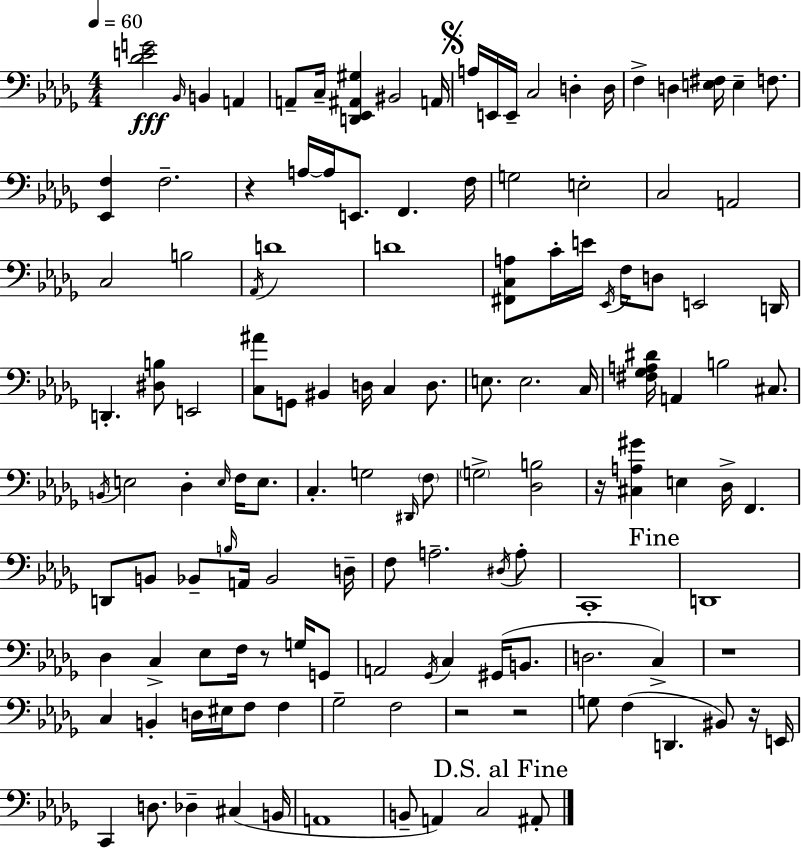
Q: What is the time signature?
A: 4/4